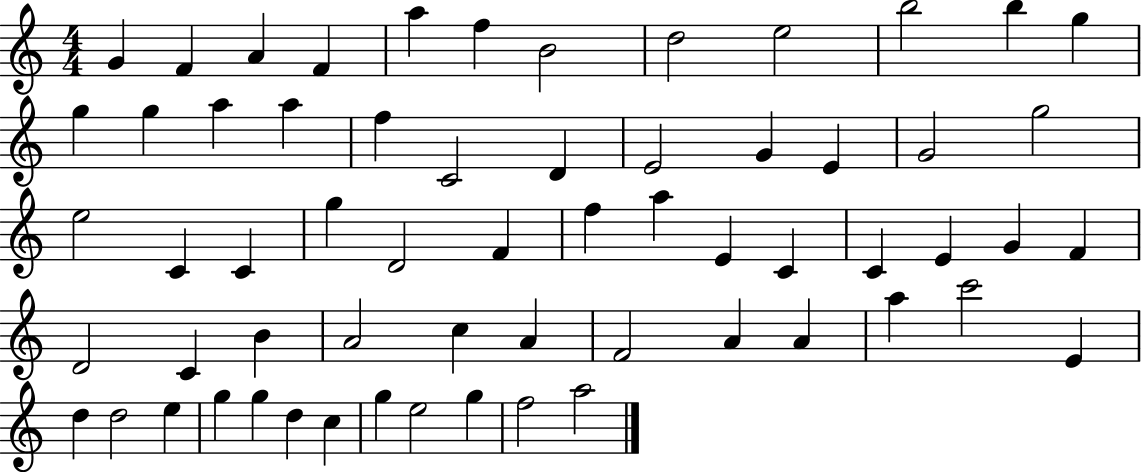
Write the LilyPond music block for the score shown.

{
  \clef treble
  \numericTimeSignature
  \time 4/4
  \key c \major
  g'4 f'4 a'4 f'4 | a''4 f''4 b'2 | d''2 e''2 | b''2 b''4 g''4 | \break g''4 g''4 a''4 a''4 | f''4 c'2 d'4 | e'2 g'4 e'4 | g'2 g''2 | \break e''2 c'4 c'4 | g''4 d'2 f'4 | f''4 a''4 e'4 c'4 | c'4 e'4 g'4 f'4 | \break d'2 c'4 b'4 | a'2 c''4 a'4 | f'2 a'4 a'4 | a''4 c'''2 e'4 | \break d''4 d''2 e''4 | g''4 g''4 d''4 c''4 | g''4 e''2 g''4 | f''2 a''2 | \break \bar "|."
}